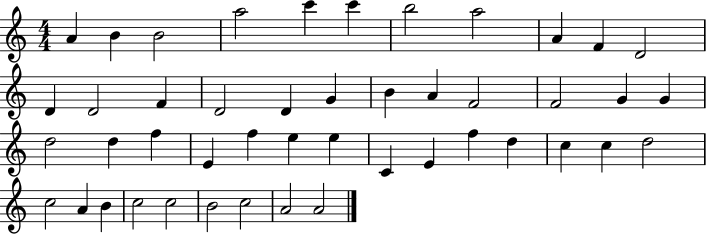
{
  \clef treble
  \numericTimeSignature
  \time 4/4
  \key c \major
  a'4 b'4 b'2 | a''2 c'''4 c'''4 | b''2 a''2 | a'4 f'4 d'2 | \break d'4 d'2 f'4 | d'2 d'4 g'4 | b'4 a'4 f'2 | f'2 g'4 g'4 | \break d''2 d''4 f''4 | e'4 f''4 e''4 e''4 | c'4 e'4 f''4 d''4 | c''4 c''4 d''2 | \break c''2 a'4 b'4 | c''2 c''2 | b'2 c''2 | a'2 a'2 | \break \bar "|."
}